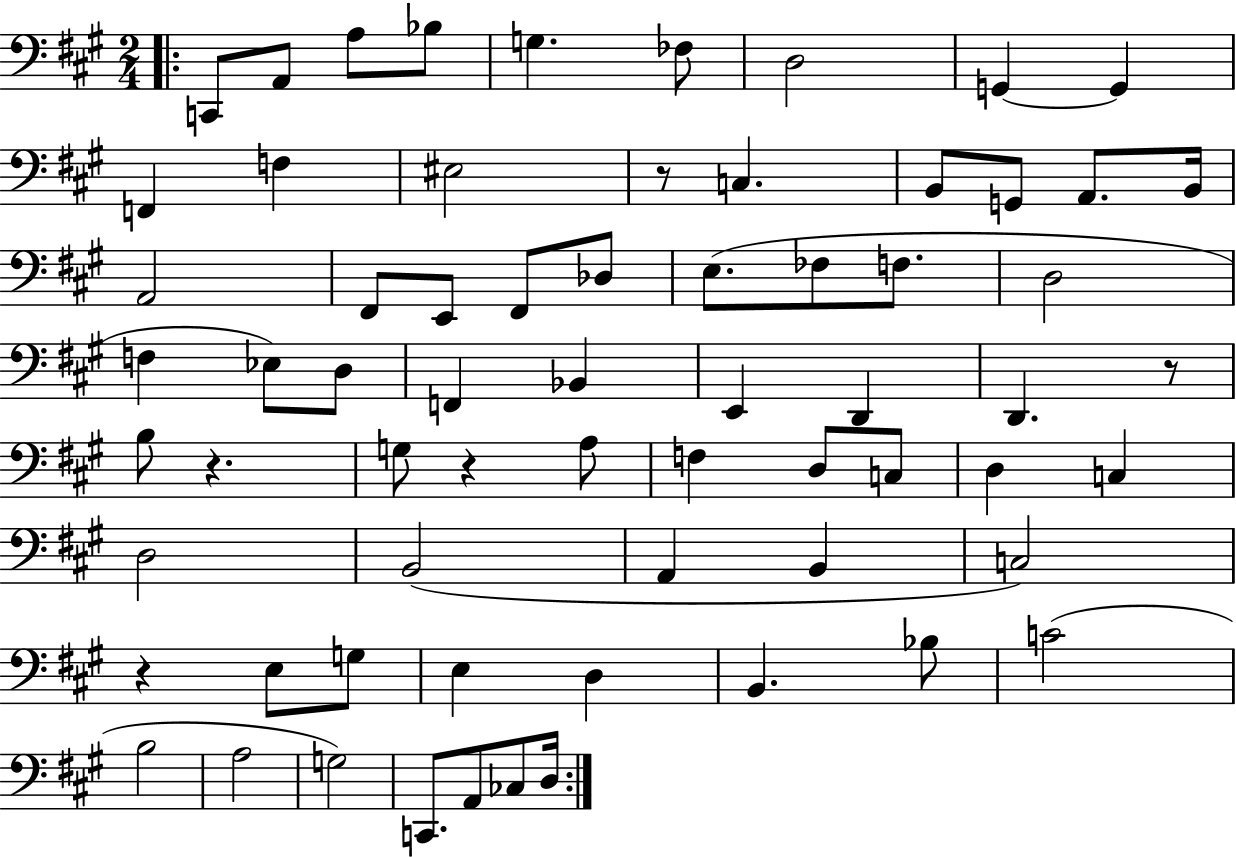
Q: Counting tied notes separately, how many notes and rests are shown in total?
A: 66